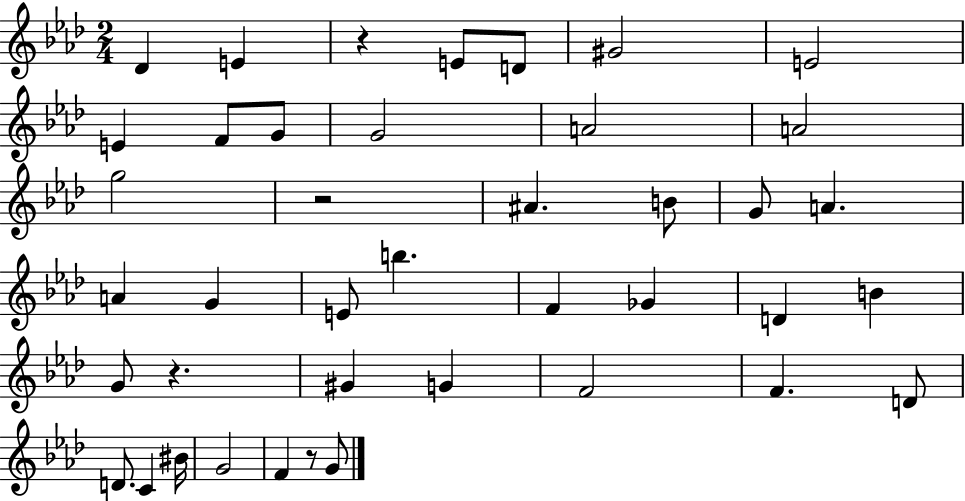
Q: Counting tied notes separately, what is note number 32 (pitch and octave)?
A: D4